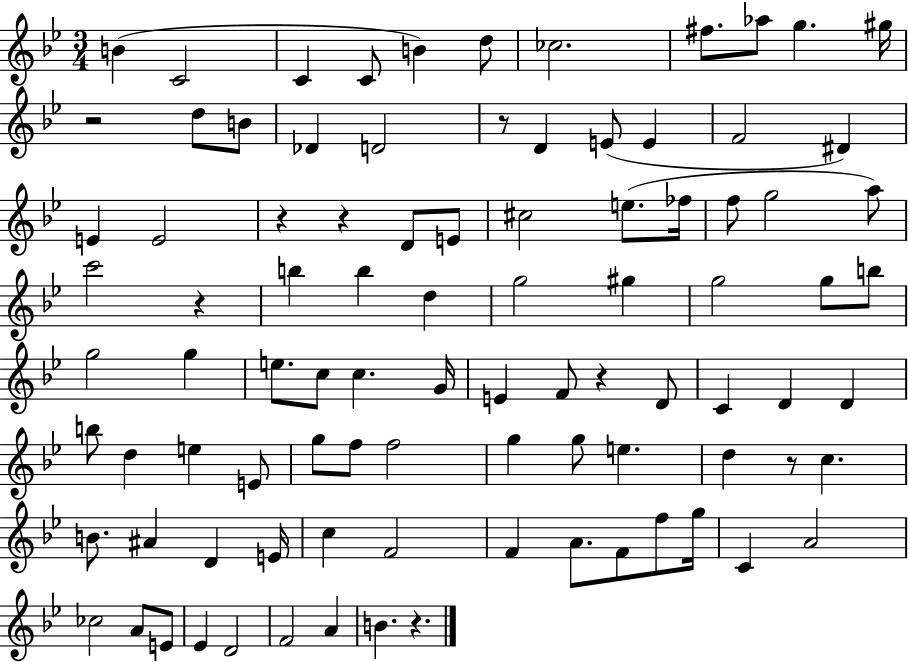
B4/q C4/h C4/q C4/e B4/q D5/e Cb5/h. F#5/e. Ab5/e G5/q. G#5/s R/h D5/e B4/e Db4/q D4/h R/e D4/q E4/e E4/q F4/h D#4/q E4/q E4/h R/q R/q D4/e E4/e C#5/h E5/e. Fb5/s F5/e G5/h A5/e C6/h R/q B5/q B5/q D5/q G5/h G#5/q G5/h G5/e B5/e G5/h G5/q E5/e. C5/e C5/q. G4/s E4/q F4/e R/q D4/e C4/q D4/q D4/q B5/e D5/q E5/q E4/e G5/e F5/e F5/h G5/q G5/e E5/q. D5/q R/e C5/q. B4/e. A#4/q D4/q E4/s C5/q F4/h F4/q A4/e. F4/e F5/e G5/s C4/q A4/h Cb5/h A4/e E4/e Eb4/q D4/h F4/h A4/q B4/q. R/q.